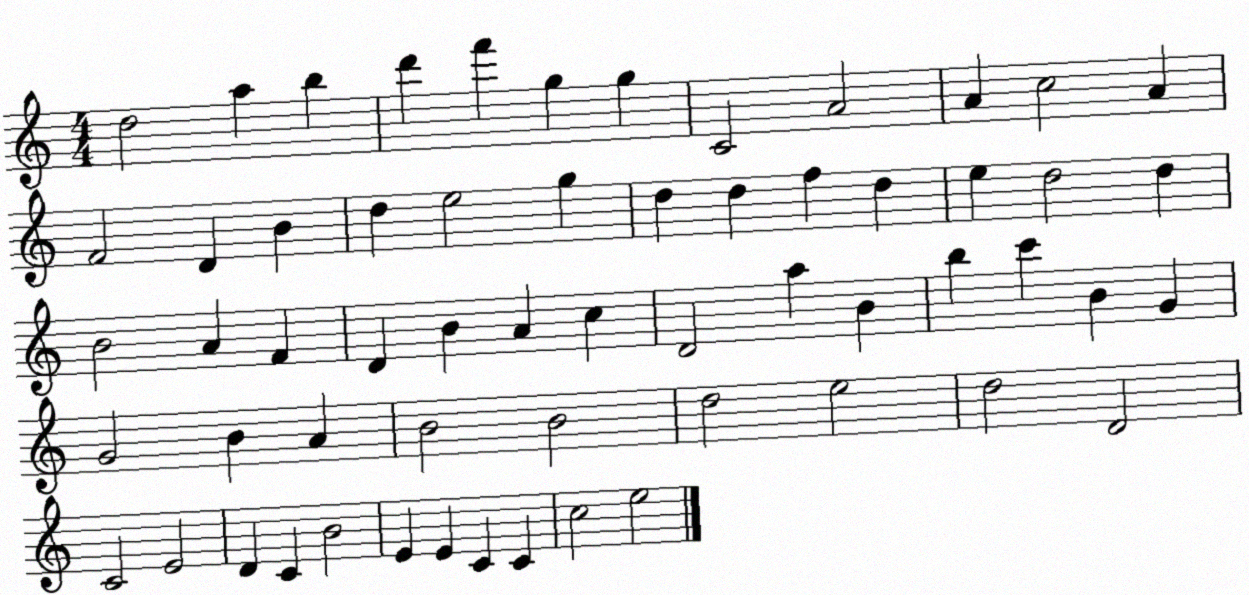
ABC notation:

X:1
T:
M:4/4
L:1/8
K:C
d4 a2 b2 | d'2 f'2 g2 g2 | C4 A4 | A2 c4 A2 |
F4 D2 B2 | d2 e4 g2 | d2 d2 f2 d2 | e2 d4 d2 |
B4 A2 F2 | D2 B2 A2 c2 | D4 a2 B2 | b2 c'2 B2 G2 |
G4 B2 A2 | B4 B4 | d4 e4 | d4 D4 |
C4 E4 | D2 C2 B4 | E2 E2 C2 C2 | c4 e4 |]